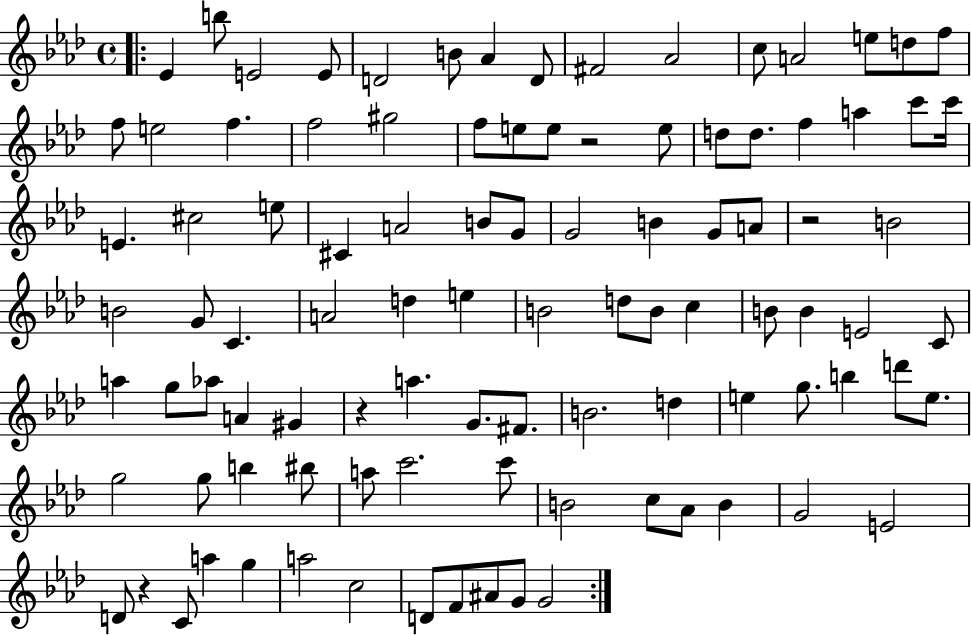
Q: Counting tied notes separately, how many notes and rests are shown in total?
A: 99